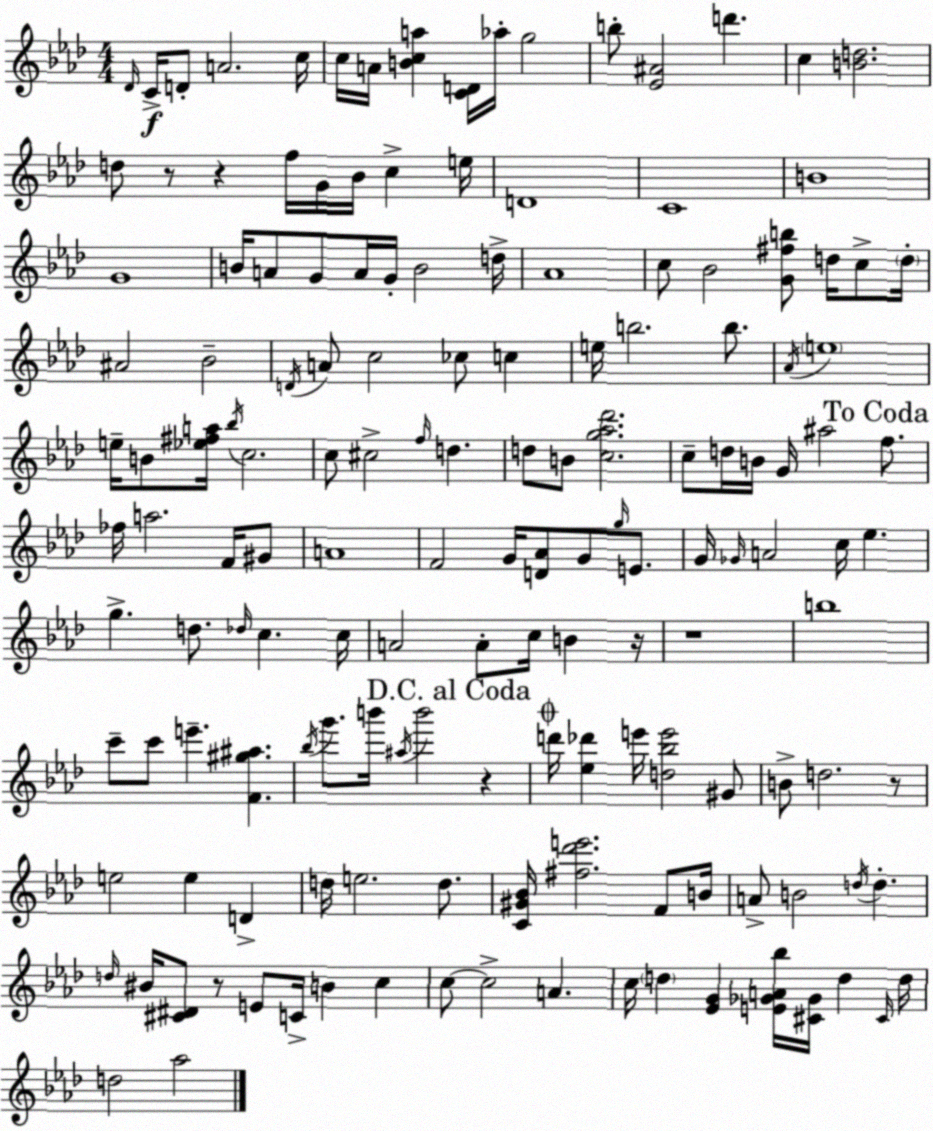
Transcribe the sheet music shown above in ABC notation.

X:1
T:
M:4/4
L:1/8
K:Fm
{D/2} !f!!accent!C/2 .=D =A6 c/2 | c/2 =A/2 [=Bc=a]2 [C=D]/2 ._a/2 g4 | .=b [E^A]4 =d'3 | c2 [=B=d]6 |
=d z z2 f/2 G/2 B/2 !accent!c2 =e/2 | =D8 | C8 | =B8 |
G8 | =B/2 =A G =A/2 .G/2 =B4 !accent!=d/2 | A8 | c B4 [G^f=b] =d/2 !accent!c .=d/2 |
^A4 !tenuto!B4 | {/=D/2} =A c4 _c =c2 | =e/2 =b6 =b3/2 | {/A/2} =e8 |
!tenuto!=e/2 =B [_e^f=a]/2 {/_b/2} c6 | c !accent!^c4 {f/2} =d3 | =d =B [cga_d']6 | !tenuto!c =d/2 =B/2 G/2 ^a4 f3/2 "^To Coda"|
_f/2 =a6 =F/2 ^G | =A8 | F4 G/2 [=DA] G {g/2} =E3/2 | G/2 {_G/2} =A4 c/2 e3 |
!accent!g3 =d3/2 {_d/2} c3 c/2 | =A4 .=A c/2 =B2 z/2 | z8 | =b8 |
!tenuto!c' c' !tenuto!=e'3 [F^g^a]3 | {/b/2} g'3/2 =b'/2 {/^a/2} =b'4 z2 "^D.C. al Coda"| !coda!=d'/2 [e_d']2 =e'/2 [=db=e']4 ^G | !accent!=B =d6 z |
=e4 =e2 !accent!=D2 | =d/2 =e6 =d3/2 | [C^GB]/2 [^fd'=e']6 =F =B/2 | !accent!=A =B4 {/=d/2} .=d3 |
{=d/2} ^B/2 [^C^D] z =E !accent!=C/2 =B2 =c2 | c- !accent!c4 =A3 | c/2 =d2 [EG]2 [=E_G=Ab]/2 [^C_G]/2 =d2 {^C/2} =d/2 | =d4 a4 |]